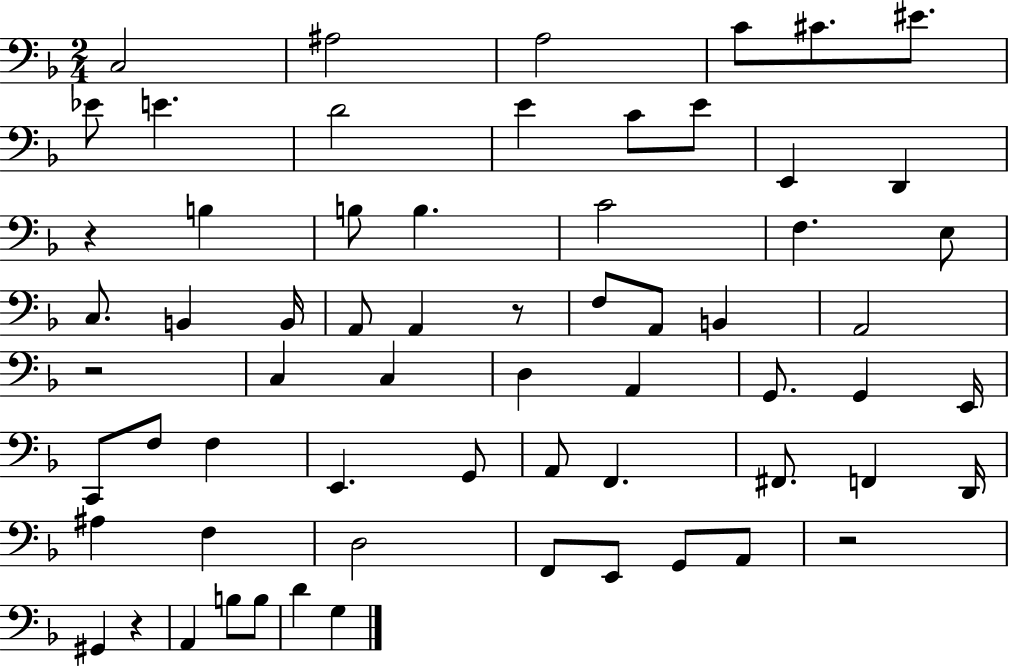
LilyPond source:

{
  \clef bass
  \numericTimeSignature
  \time 2/4
  \key f \major
  c2 | ais2 | a2 | c'8 cis'8. eis'8. | \break ees'8 e'4. | d'2 | e'4 c'8 e'8 | e,4 d,4 | \break r4 b4 | b8 b4. | c'2 | f4. e8 | \break c8. b,4 b,16 | a,8 a,4 r8 | f8 a,8 b,4 | a,2 | \break r2 | c4 c4 | d4 a,4 | g,8. g,4 e,16 | \break c,8 f8 f4 | e,4. g,8 | a,8 f,4. | fis,8. f,4 d,16 | \break ais4 f4 | d2 | f,8 e,8 g,8 a,8 | r2 | \break gis,4 r4 | a,4 b8 b8 | d'4 g4 | \bar "|."
}